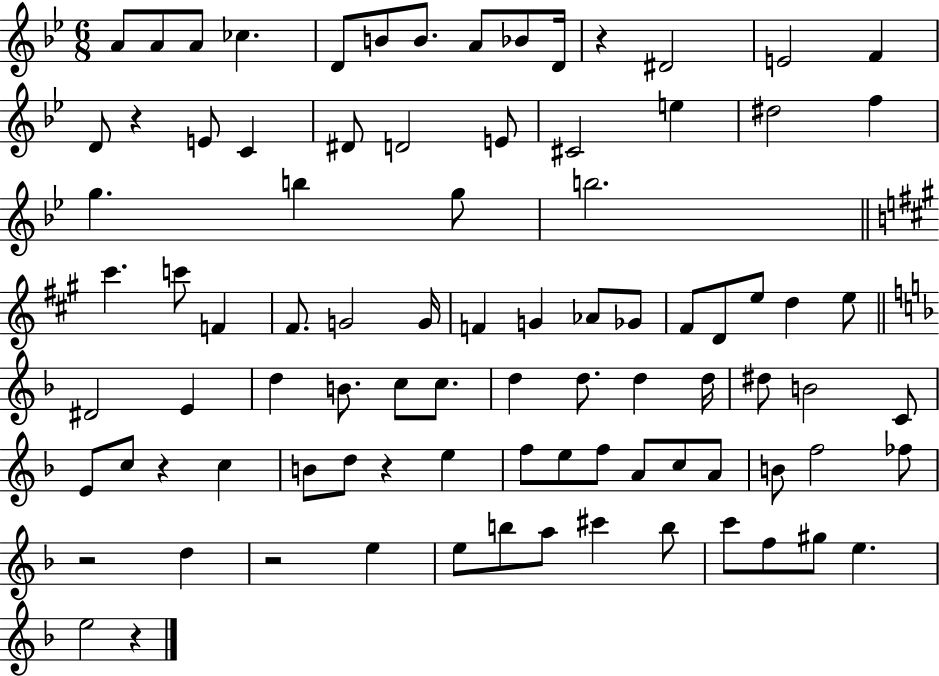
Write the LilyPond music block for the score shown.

{
  \clef treble
  \numericTimeSignature
  \time 6/8
  \key bes \major
  a'8 a'8 a'8 ces''4. | d'8 b'8 b'8. a'8 bes'8 d'16 | r4 dis'2 | e'2 f'4 | \break d'8 r4 e'8 c'4 | dis'8 d'2 e'8 | cis'2 e''4 | dis''2 f''4 | \break g''4. b''4 g''8 | b''2. | \bar "||" \break \key a \major cis'''4. c'''8 f'4 | fis'8. g'2 g'16 | f'4 g'4 aes'8 ges'8 | fis'8 d'8 e''8 d''4 e''8 | \break \bar "||" \break \key d \minor dis'2 e'4 | d''4 b'8. c''8 c''8. | d''4 d''8. d''4 d''16 | dis''8 b'2 c'8 | \break e'8 c''8 r4 c''4 | b'8 d''8 r4 e''4 | f''8 e''8 f''8 a'8 c''8 a'8 | b'8 f''2 fes''8 | \break r2 d''4 | r2 e''4 | e''8 b''8 a''8 cis'''4 b''8 | c'''8 f''8 gis''8 e''4. | \break e''2 r4 | \bar "|."
}